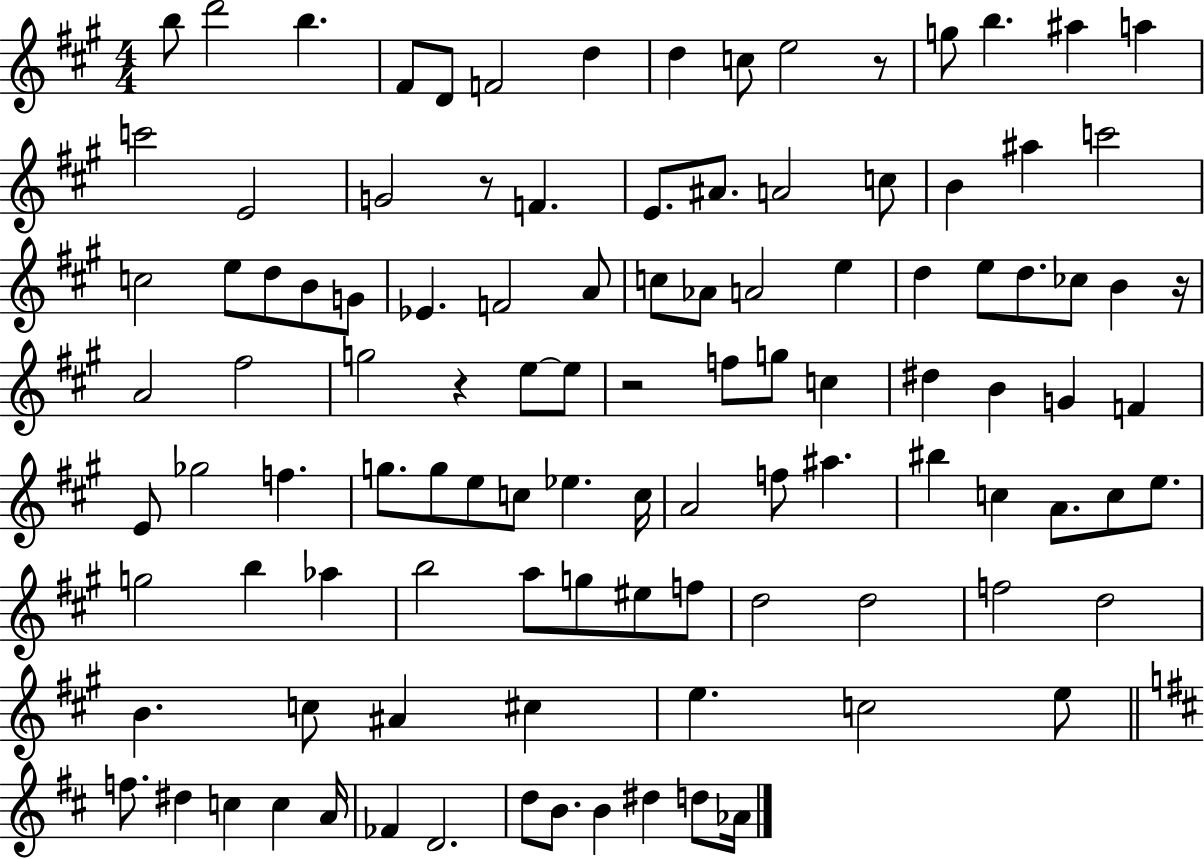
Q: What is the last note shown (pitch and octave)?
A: Ab4